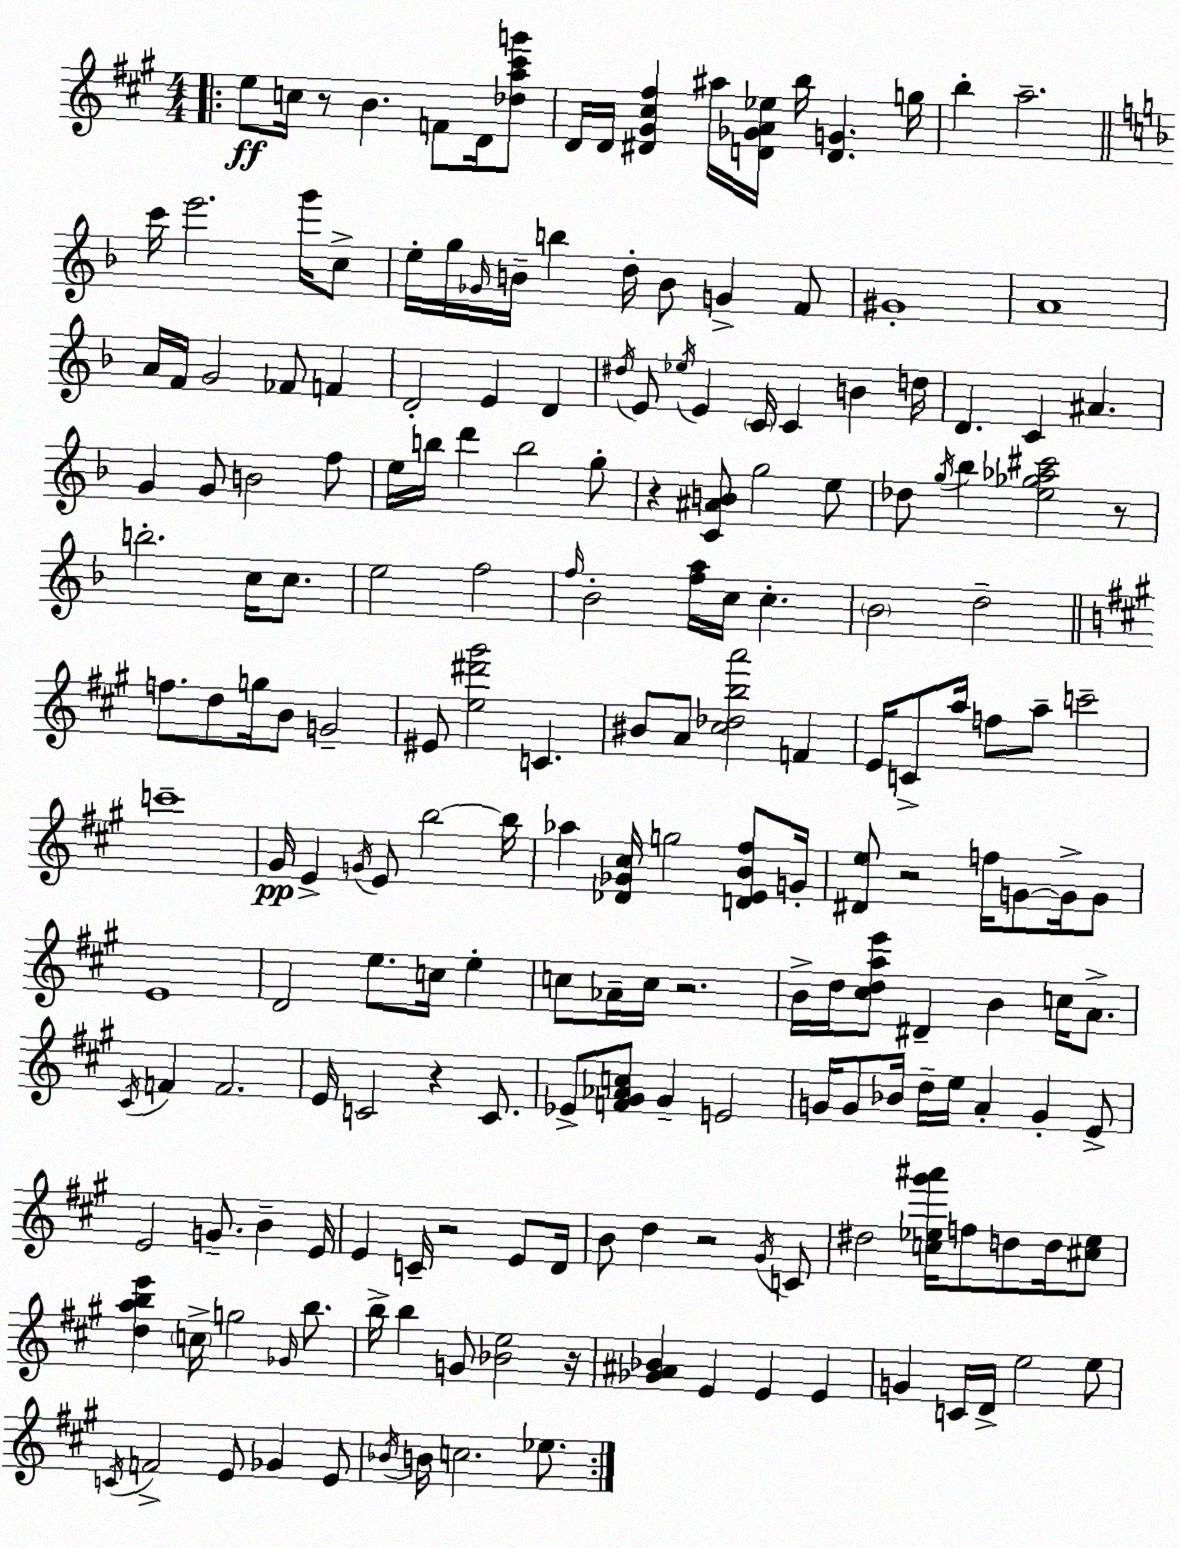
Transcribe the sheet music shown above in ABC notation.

X:1
T:
M:4/4
L:1/8
K:A
|: !ff!e =c/2 z B3 =F D/2 [_da^c'=g'] | D/2 D/2 [^DGcf]2 ^a/2 [=D_G=A_e]/2 b/2 [=D=G]3 =g/2 | .b2 !tenuto!a6 ||
K:Dm
c'/2 e'6 g'/2 !accent!c | .e/2 g/2 {_G/2} !tenuto!=B/2 =b2 .d/2 =B !accent!=G2 F | .^G8 | A8 |
A/2 F/2 G4 _F =F2 | .D4 E2 D2 | {/^d/2} E {/_e/2} =E2 C/2 C2 =B2 =d/2 | D3 C2 ^A3 |
G2 G =B4 f | e/2 =b/2 d'2 =b4 .g | z2 [C^A=B] g4 e | _d {/g/2} b2 [e_g_a^c']4 z |
.=b6 c/2 c3/2 | e4 f4 | {f/2} .B4 [fa]/2 c/2 .c3 | B4 !tenuto!d4 ||
K:A
=f3/2 d =g/2 B !tenuto!=G4 | ^E [=e^d'g']4 =C3 | ^B A [c_d=ba']4 =F2 | E/2 !accent!=C a/2 =f !tenuto!a !tenuto!=c'4 |
!tenuto!=c'8 | !pp!G/2 !accent!E2 {/=G/2} E b4- b/2 | _a2 [_D_Gc]/2 =g4 [=DEBf] .=G/2 | [^De] z4 =f/2 =G- !accent!=G/2 =G |
E8 | D4 e3/2 =c/2 .e2 | =c !tenuto!_A/2 =c/2 z6 | !accent!B/2 d/2 [cdae'] !tenuto!^D2 B2 =c/2 !accent!A3/2 |
{/C/2} =F2 =F6 | E/2 =C4 z2 =C3/2 | !accent!_E [=FG_A=c] !tenuto!G2 =E4 | =G/2 =G _B/2 !tenuto!d/2 e/2 .A2 .=G2 !accent!E |
E4 !tenuto!=G3/2 !tenuto!B2 E/2 | E2 !tenuto!=C/2 z4 E D/2 | B d2 z4 {/G/2} =C | ^d4 [=c_eg'^a']/2 =f =d =d/2 [^c_e] |
[dabe']2 !accent!=c/2 =g4 {_G/2} b3/2 | !accent!b/2 b2 =G [_Be]4 z/2 | [_G^A_B]2 E2 E2 E2 | =G2 =C/2 !accent!D/2 e4 e |
{/=C/2} !accent!=F4 E _G2 E | {/_B/2} =B/2 =c6 _e3/2 :|